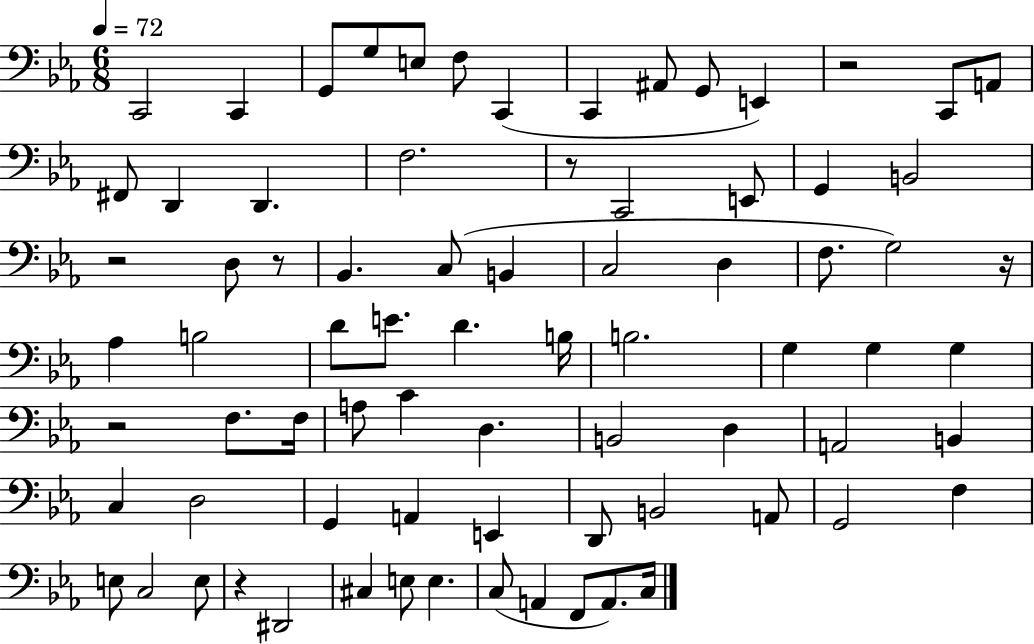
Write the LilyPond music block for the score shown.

{
  \clef bass
  \numericTimeSignature
  \time 6/8
  \key ees \major
  \tempo 4 = 72
  c,2 c,4 | g,8 g8 e8 f8 c,4( | c,4 ais,8 g,8 e,4) | r2 c,8 a,8 | \break fis,8 d,4 d,4. | f2. | r8 c,2 e,8 | g,4 b,2 | \break r2 d8 r8 | bes,4. c8( b,4 | c2 d4 | f8. g2) r16 | \break aes4 b2 | d'8 e'8. d'4. b16 | b2. | g4 g4 g4 | \break r2 f8. f16 | a8 c'4 d4. | b,2 d4 | a,2 b,4 | \break c4 d2 | g,4 a,4 e,4 | d,8 b,2 a,8 | g,2 f4 | \break e8 c2 e8 | r4 dis,2 | cis4 e8 e4. | c8( a,4 f,8 a,8.) c16 | \break \bar "|."
}